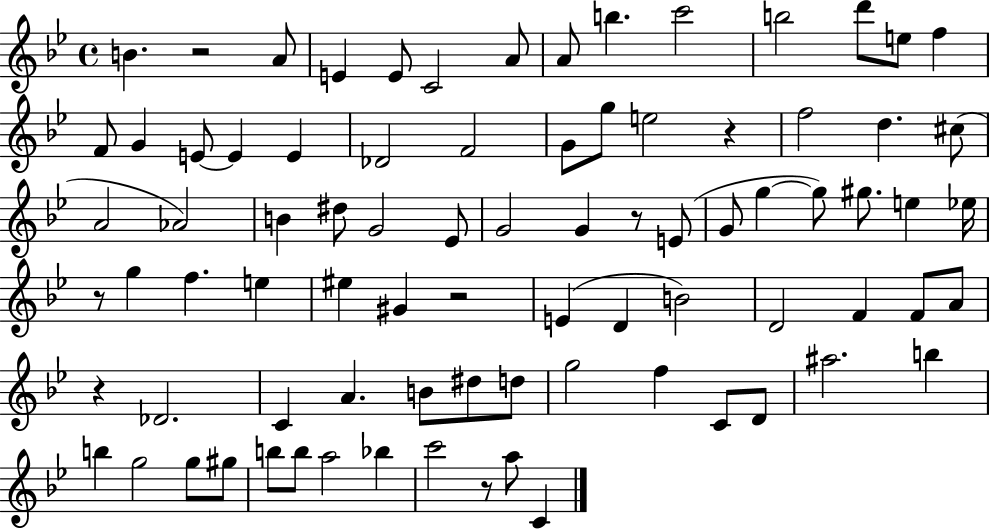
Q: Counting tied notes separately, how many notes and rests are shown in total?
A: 83